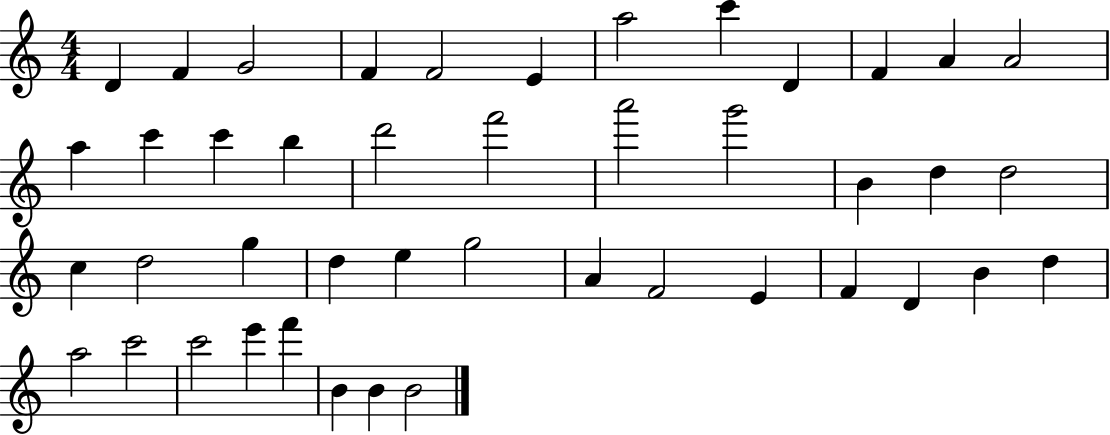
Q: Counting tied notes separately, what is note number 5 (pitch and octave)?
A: F4